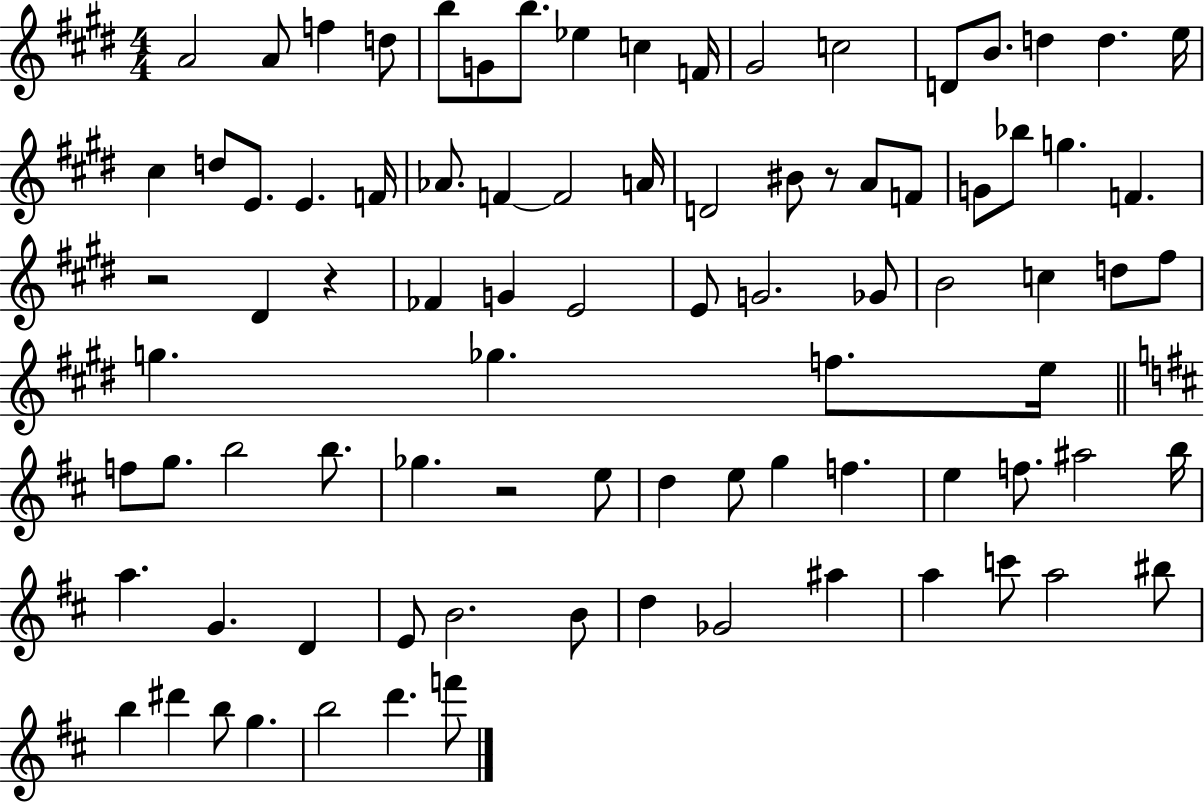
{
  \clef treble
  \numericTimeSignature
  \time 4/4
  \key e \major
  a'2 a'8 f''4 d''8 | b''8 g'8 b''8. ees''4 c''4 f'16 | gis'2 c''2 | d'8 b'8. d''4 d''4. e''16 | \break cis''4 d''8 e'8. e'4. f'16 | aes'8. f'4~ f'2 a'16 | d'2 bis'8 r8 a'8 f'8 | g'8 bes''8 g''4. f'4. | \break r2 dis'4 r4 | fes'4 g'4 e'2 | e'8 g'2. ges'8 | b'2 c''4 d''8 fis''8 | \break g''4. ges''4. f''8. e''16 | \bar "||" \break \key d \major f''8 g''8. b''2 b''8. | ges''4. r2 e''8 | d''4 e''8 g''4 f''4. | e''4 f''8. ais''2 b''16 | \break a''4. g'4. d'4 | e'8 b'2. b'8 | d''4 ges'2 ais''4 | a''4 c'''8 a''2 bis''8 | \break b''4 dis'''4 b''8 g''4. | b''2 d'''4. f'''8 | \bar "|."
}